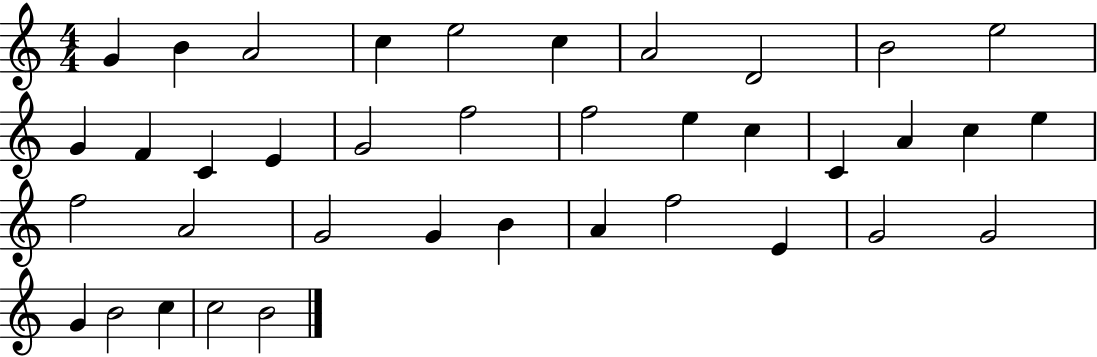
X:1
T:
M:4/4
L:1/8
K:C
G2 B2 A4 | c2 e4 c2 | A4 D4 | B4 e4 |
G2 F2 C2 E2 | G4 f4 | f4 e2 c2 | C2 A2 c2 e2 |
f4 A4 | G4 G2 B2 | A2 f4 E2 | G4 G4 |
G2 B4 c2 | c4 B4 |]